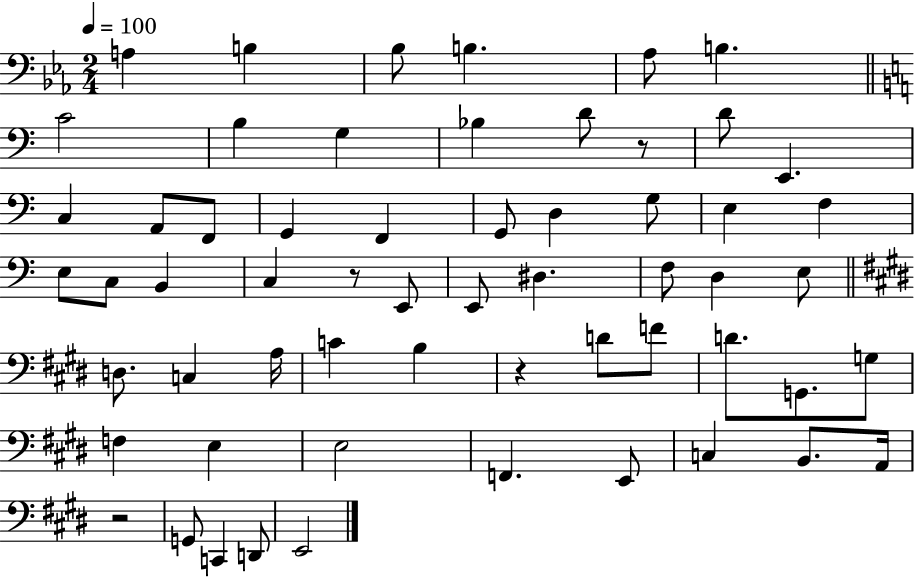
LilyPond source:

{
  \clef bass
  \numericTimeSignature
  \time 2/4
  \key ees \major
  \tempo 4 = 100
  a4 b4 | bes8 b4. | aes8 b4. | \bar "||" \break \key c \major c'2 | b4 g4 | bes4 d'8 r8 | d'8 e,4. | \break c4 a,8 f,8 | g,4 f,4 | g,8 d4 g8 | e4 f4 | \break e8 c8 b,4 | c4 r8 e,8 | e,8 dis4. | f8 d4 e8 | \break \bar "||" \break \key e \major d8. c4 a16 | c'4 b4 | r4 d'8 f'8 | d'8. g,8. g8 | \break f4 e4 | e2 | f,4. e,8 | c4 b,8. a,16 | \break r2 | g,8 c,4 d,8 | e,2 | \bar "|."
}